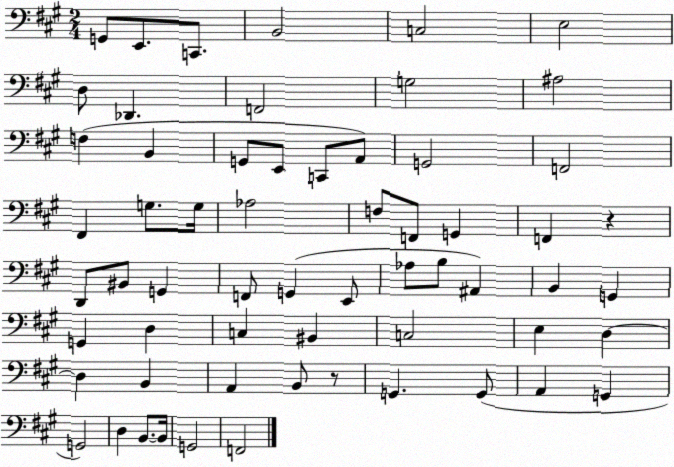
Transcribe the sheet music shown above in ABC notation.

X:1
T:
M:2/4
L:1/8
K:A clef=bass
=G,, E,,3/2 =C,,3/2 | B,,4 | =C,4 | E,4 |
D, _D,,3 | =F,,4 | =G,4 | ^A,4 |
(=F,2 B,,2 | =G,, E,, =C,, A,,) | =G,,4 | =F,,4 |
F,,2 =G,3/2 =G,/2 | _A,4 | =F, =F,, =G,,2 | =F,,2 z2 |
D,, ^B,, =G,,2 | =F,, (=G,,2 E,, | _A, B, ^A,,2) | B,,2 =G,,2 |
=G,,2 D,2 | =C,2 ^B,,2 | =C,4 | E,2 D,2- |
D,2 B,,2 | A,,2 B,, z | =G,,3 (=G,, | A,,2 =G,,2 |
=G,,4) | D,2 B,,3/2- B,,/2 | =G,,4 | =F,,4 |]